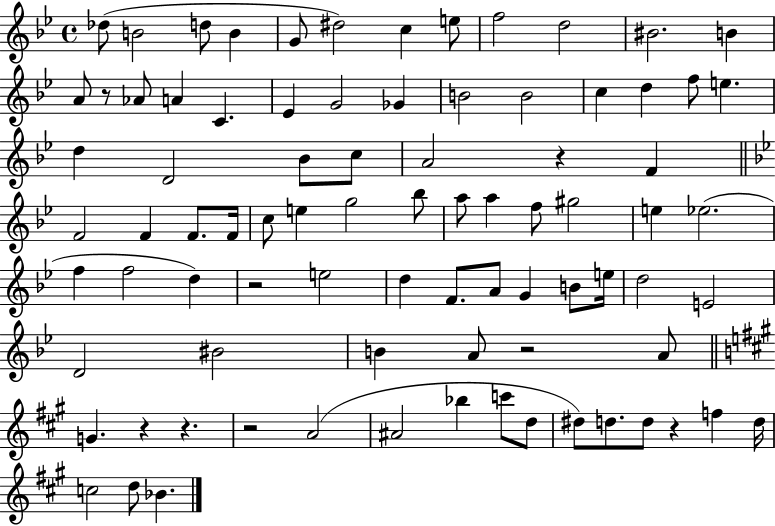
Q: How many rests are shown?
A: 8